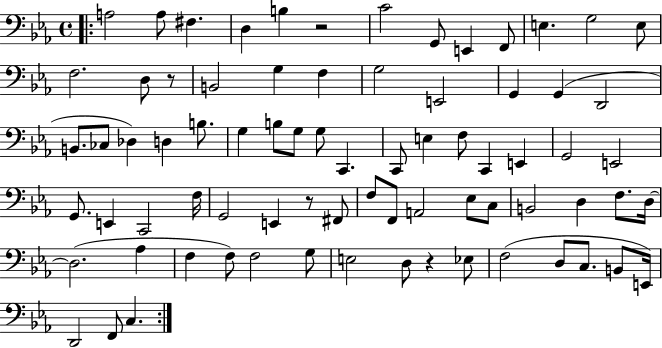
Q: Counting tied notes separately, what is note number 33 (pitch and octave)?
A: C2